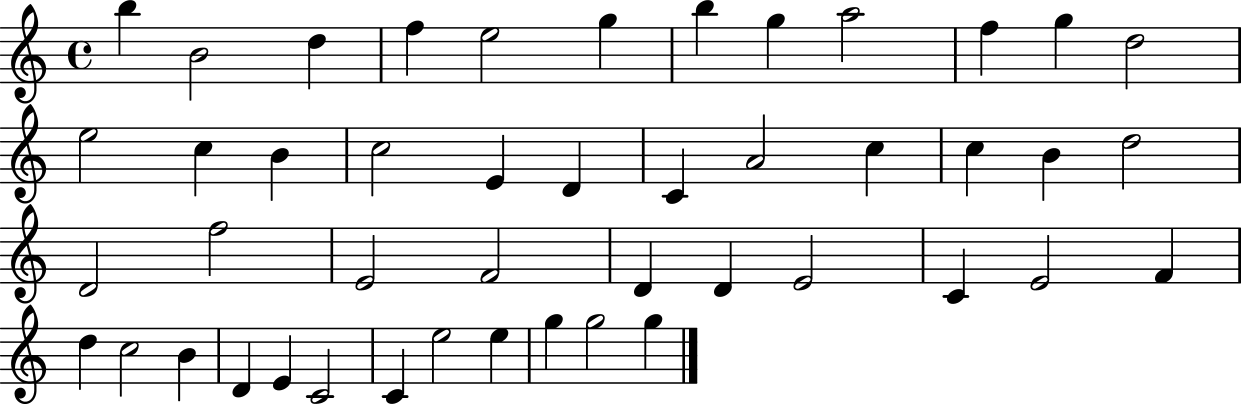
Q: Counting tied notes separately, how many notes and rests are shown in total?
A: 46